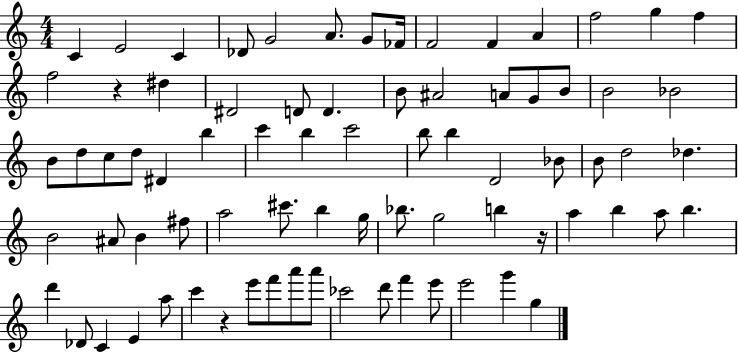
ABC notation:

X:1
T:
M:4/4
L:1/8
K:C
C2 E4 C2 | _D G4 A3/2 G _F/2 | F4 F2 A2 | f4 g2 f2 |
f4 z2 ^d2 | ^D4 =D =D3 | B ^A4 =A G B | B4 _B4 |
B d c d ^D2 b2 | c'2 b2 c'4 | b b2 D4 _B | B d4 _d3 |
B4 ^A B2 ^f | a4 ^c'3/2 b2 g/2 | _b3/2 g4 =b2 z/2 | a2 b2 a b3 |
d'2 _D C2 E2 a | c'2 z2 e' f' a' a' | _c'4 d' f'2 e' | e'4 g'2 g2 |]